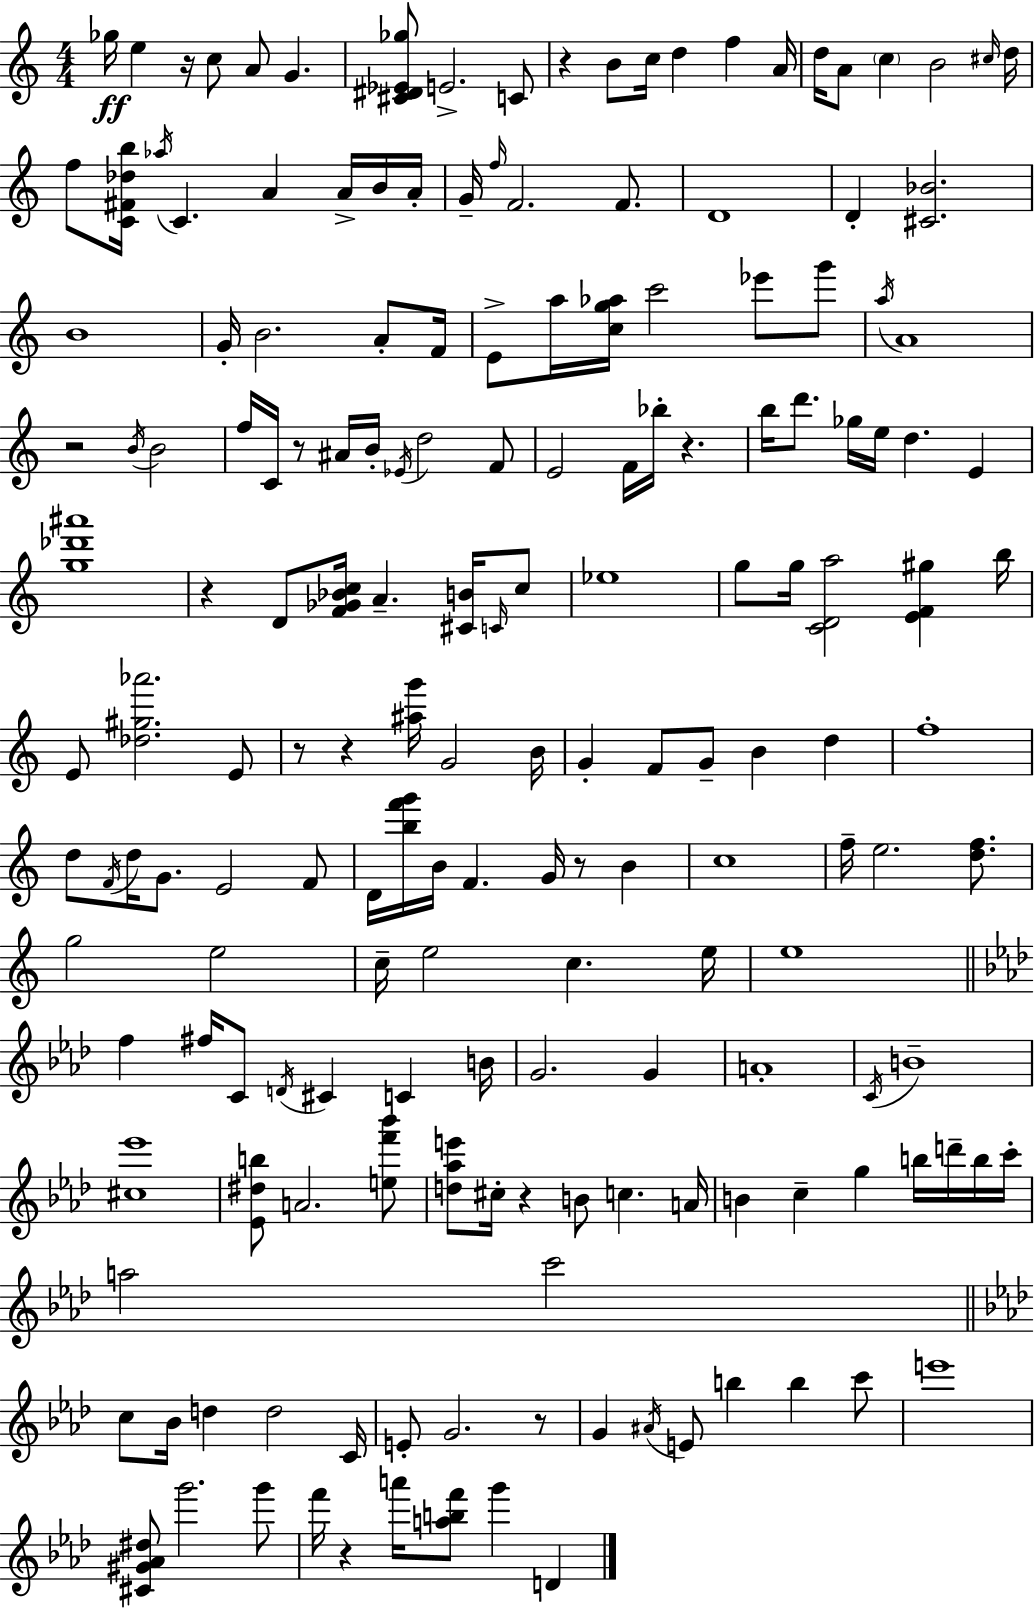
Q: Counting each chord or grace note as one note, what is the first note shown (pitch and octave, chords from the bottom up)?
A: Gb5